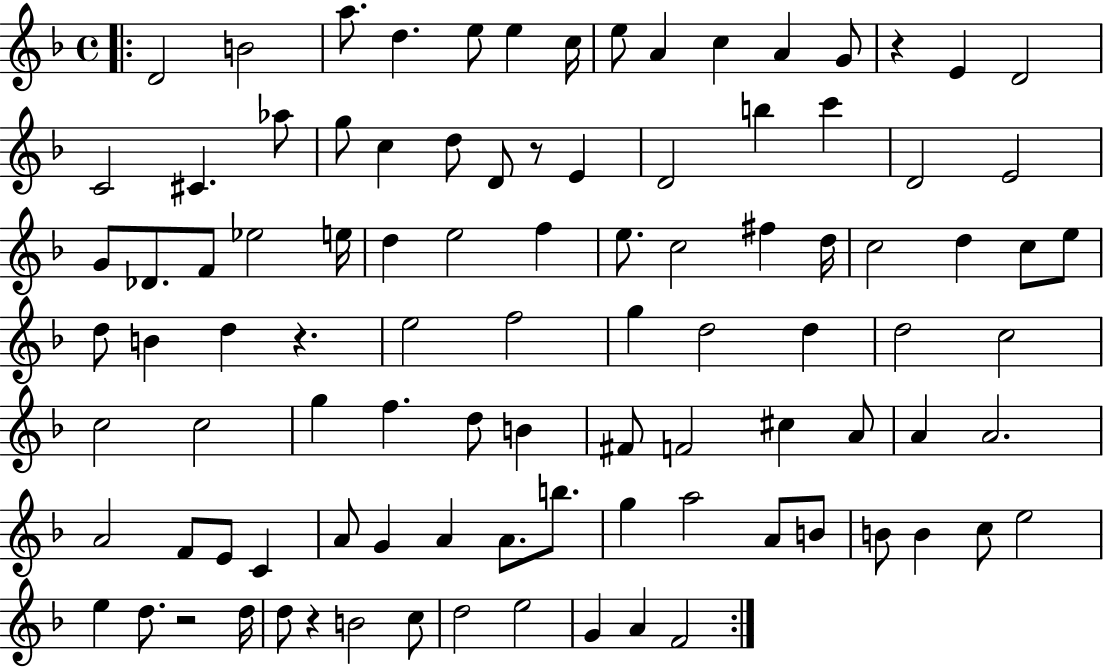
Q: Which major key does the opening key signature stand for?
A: F major